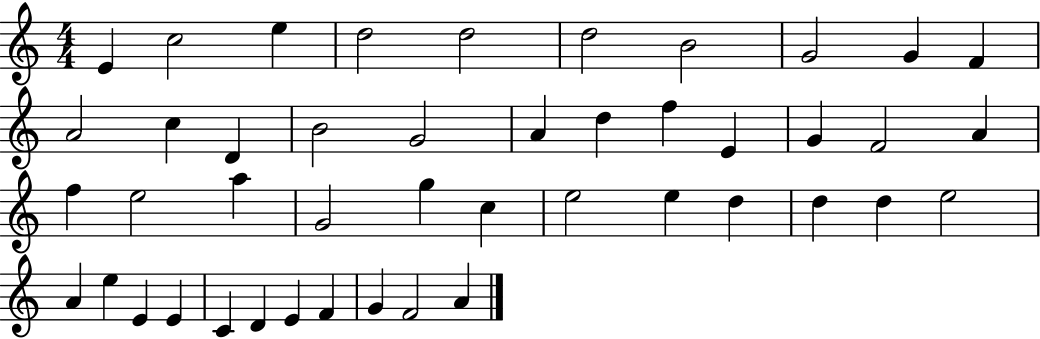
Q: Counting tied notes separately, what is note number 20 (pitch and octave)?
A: G4